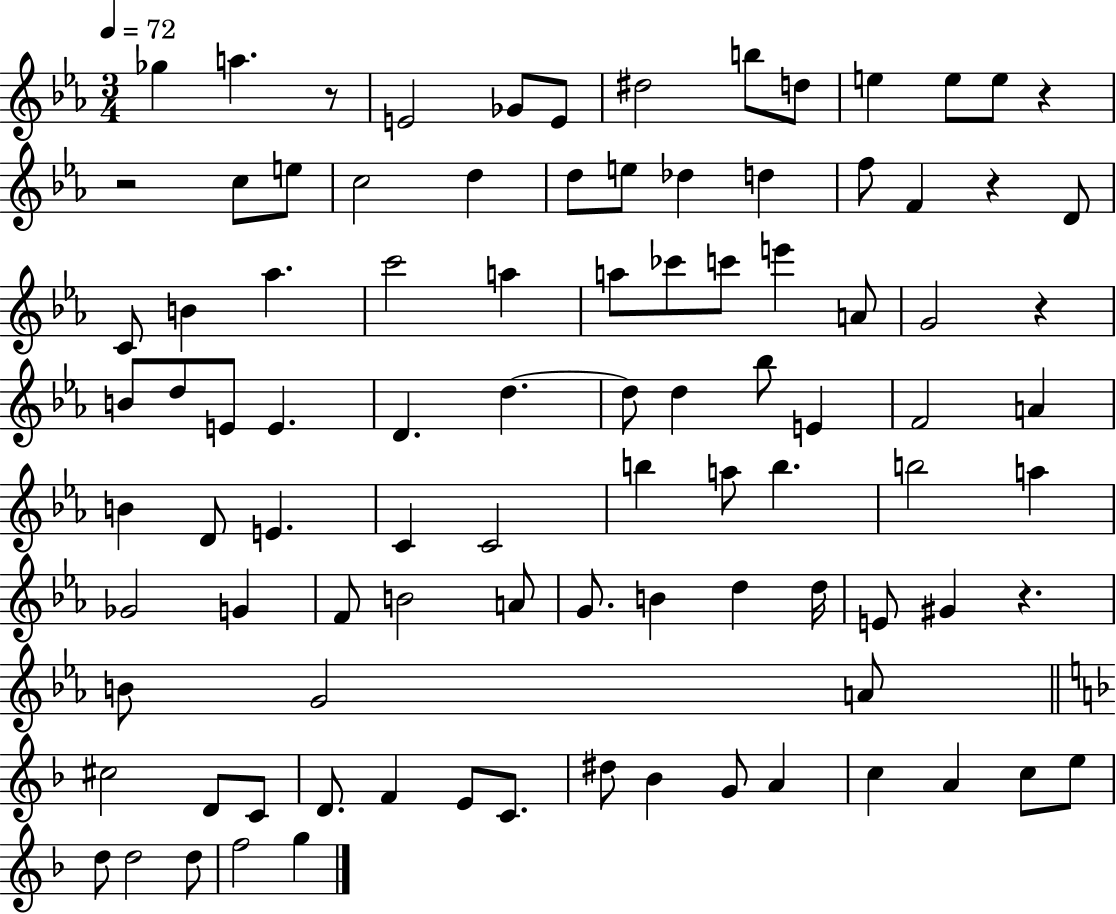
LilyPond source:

{
  \clef treble
  \numericTimeSignature
  \time 3/4
  \key ees \major
  \tempo 4 = 72
  ges''4 a''4. r8 | e'2 ges'8 e'8 | dis''2 b''8 d''8 | e''4 e''8 e''8 r4 | \break r2 c''8 e''8 | c''2 d''4 | d''8 e''8 des''4 d''4 | f''8 f'4 r4 d'8 | \break c'8 b'4 aes''4. | c'''2 a''4 | a''8 ces'''8 c'''8 e'''4 a'8 | g'2 r4 | \break b'8 d''8 e'8 e'4. | d'4. d''4.~ | d''8 d''4 bes''8 e'4 | f'2 a'4 | \break b'4 d'8 e'4. | c'4 c'2 | b''4 a''8 b''4. | b''2 a''4 | \break ges'2 g'4 | f'8 b'2 a'8 | g'8. b'4 d''4 d''16 | e'8 gis'4 r4. | \break b'8 g'2 a'8 | \bar "||" \break \key d \minor cis''2 d'8 c'8 | d'8. f'4 e'8 c'8. | dis''8 bes'4 g'8 a'4 | c''4 a'4 c''8 e''8 | \break d''8 d''2 d''8 | f''2 g''4 | \bar "|."
}